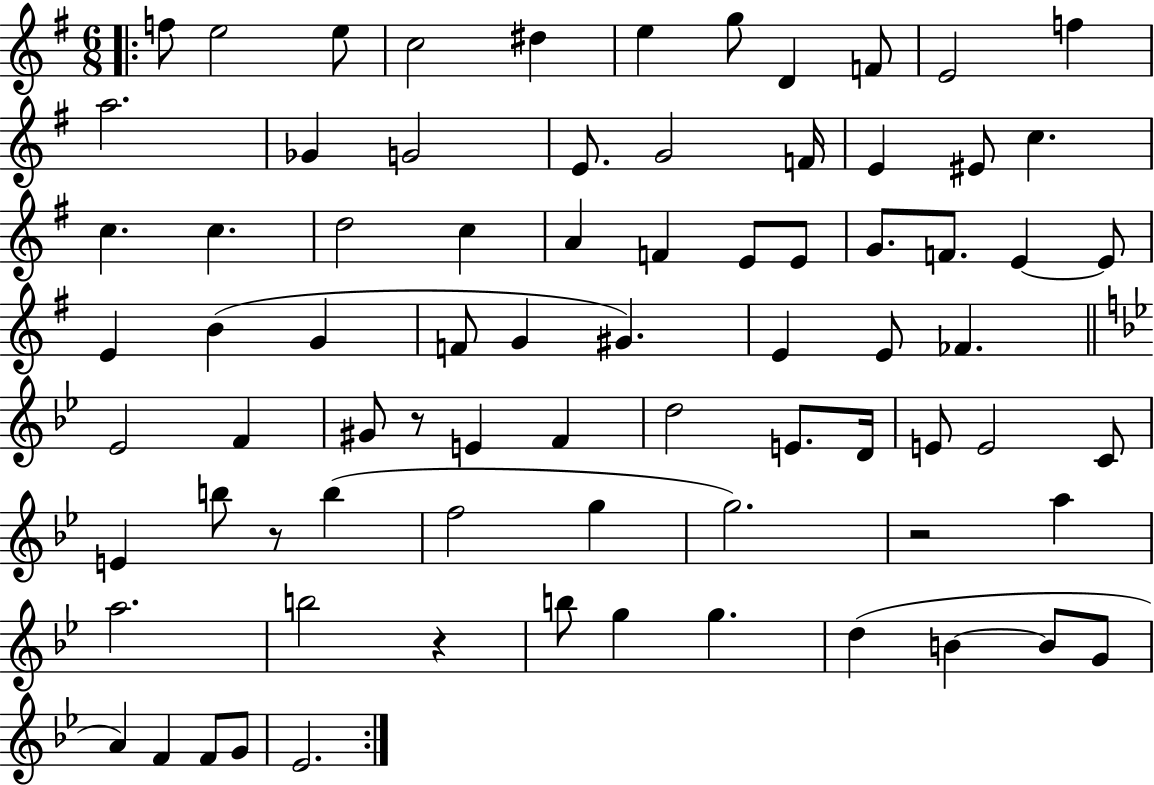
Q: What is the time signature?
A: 6/8